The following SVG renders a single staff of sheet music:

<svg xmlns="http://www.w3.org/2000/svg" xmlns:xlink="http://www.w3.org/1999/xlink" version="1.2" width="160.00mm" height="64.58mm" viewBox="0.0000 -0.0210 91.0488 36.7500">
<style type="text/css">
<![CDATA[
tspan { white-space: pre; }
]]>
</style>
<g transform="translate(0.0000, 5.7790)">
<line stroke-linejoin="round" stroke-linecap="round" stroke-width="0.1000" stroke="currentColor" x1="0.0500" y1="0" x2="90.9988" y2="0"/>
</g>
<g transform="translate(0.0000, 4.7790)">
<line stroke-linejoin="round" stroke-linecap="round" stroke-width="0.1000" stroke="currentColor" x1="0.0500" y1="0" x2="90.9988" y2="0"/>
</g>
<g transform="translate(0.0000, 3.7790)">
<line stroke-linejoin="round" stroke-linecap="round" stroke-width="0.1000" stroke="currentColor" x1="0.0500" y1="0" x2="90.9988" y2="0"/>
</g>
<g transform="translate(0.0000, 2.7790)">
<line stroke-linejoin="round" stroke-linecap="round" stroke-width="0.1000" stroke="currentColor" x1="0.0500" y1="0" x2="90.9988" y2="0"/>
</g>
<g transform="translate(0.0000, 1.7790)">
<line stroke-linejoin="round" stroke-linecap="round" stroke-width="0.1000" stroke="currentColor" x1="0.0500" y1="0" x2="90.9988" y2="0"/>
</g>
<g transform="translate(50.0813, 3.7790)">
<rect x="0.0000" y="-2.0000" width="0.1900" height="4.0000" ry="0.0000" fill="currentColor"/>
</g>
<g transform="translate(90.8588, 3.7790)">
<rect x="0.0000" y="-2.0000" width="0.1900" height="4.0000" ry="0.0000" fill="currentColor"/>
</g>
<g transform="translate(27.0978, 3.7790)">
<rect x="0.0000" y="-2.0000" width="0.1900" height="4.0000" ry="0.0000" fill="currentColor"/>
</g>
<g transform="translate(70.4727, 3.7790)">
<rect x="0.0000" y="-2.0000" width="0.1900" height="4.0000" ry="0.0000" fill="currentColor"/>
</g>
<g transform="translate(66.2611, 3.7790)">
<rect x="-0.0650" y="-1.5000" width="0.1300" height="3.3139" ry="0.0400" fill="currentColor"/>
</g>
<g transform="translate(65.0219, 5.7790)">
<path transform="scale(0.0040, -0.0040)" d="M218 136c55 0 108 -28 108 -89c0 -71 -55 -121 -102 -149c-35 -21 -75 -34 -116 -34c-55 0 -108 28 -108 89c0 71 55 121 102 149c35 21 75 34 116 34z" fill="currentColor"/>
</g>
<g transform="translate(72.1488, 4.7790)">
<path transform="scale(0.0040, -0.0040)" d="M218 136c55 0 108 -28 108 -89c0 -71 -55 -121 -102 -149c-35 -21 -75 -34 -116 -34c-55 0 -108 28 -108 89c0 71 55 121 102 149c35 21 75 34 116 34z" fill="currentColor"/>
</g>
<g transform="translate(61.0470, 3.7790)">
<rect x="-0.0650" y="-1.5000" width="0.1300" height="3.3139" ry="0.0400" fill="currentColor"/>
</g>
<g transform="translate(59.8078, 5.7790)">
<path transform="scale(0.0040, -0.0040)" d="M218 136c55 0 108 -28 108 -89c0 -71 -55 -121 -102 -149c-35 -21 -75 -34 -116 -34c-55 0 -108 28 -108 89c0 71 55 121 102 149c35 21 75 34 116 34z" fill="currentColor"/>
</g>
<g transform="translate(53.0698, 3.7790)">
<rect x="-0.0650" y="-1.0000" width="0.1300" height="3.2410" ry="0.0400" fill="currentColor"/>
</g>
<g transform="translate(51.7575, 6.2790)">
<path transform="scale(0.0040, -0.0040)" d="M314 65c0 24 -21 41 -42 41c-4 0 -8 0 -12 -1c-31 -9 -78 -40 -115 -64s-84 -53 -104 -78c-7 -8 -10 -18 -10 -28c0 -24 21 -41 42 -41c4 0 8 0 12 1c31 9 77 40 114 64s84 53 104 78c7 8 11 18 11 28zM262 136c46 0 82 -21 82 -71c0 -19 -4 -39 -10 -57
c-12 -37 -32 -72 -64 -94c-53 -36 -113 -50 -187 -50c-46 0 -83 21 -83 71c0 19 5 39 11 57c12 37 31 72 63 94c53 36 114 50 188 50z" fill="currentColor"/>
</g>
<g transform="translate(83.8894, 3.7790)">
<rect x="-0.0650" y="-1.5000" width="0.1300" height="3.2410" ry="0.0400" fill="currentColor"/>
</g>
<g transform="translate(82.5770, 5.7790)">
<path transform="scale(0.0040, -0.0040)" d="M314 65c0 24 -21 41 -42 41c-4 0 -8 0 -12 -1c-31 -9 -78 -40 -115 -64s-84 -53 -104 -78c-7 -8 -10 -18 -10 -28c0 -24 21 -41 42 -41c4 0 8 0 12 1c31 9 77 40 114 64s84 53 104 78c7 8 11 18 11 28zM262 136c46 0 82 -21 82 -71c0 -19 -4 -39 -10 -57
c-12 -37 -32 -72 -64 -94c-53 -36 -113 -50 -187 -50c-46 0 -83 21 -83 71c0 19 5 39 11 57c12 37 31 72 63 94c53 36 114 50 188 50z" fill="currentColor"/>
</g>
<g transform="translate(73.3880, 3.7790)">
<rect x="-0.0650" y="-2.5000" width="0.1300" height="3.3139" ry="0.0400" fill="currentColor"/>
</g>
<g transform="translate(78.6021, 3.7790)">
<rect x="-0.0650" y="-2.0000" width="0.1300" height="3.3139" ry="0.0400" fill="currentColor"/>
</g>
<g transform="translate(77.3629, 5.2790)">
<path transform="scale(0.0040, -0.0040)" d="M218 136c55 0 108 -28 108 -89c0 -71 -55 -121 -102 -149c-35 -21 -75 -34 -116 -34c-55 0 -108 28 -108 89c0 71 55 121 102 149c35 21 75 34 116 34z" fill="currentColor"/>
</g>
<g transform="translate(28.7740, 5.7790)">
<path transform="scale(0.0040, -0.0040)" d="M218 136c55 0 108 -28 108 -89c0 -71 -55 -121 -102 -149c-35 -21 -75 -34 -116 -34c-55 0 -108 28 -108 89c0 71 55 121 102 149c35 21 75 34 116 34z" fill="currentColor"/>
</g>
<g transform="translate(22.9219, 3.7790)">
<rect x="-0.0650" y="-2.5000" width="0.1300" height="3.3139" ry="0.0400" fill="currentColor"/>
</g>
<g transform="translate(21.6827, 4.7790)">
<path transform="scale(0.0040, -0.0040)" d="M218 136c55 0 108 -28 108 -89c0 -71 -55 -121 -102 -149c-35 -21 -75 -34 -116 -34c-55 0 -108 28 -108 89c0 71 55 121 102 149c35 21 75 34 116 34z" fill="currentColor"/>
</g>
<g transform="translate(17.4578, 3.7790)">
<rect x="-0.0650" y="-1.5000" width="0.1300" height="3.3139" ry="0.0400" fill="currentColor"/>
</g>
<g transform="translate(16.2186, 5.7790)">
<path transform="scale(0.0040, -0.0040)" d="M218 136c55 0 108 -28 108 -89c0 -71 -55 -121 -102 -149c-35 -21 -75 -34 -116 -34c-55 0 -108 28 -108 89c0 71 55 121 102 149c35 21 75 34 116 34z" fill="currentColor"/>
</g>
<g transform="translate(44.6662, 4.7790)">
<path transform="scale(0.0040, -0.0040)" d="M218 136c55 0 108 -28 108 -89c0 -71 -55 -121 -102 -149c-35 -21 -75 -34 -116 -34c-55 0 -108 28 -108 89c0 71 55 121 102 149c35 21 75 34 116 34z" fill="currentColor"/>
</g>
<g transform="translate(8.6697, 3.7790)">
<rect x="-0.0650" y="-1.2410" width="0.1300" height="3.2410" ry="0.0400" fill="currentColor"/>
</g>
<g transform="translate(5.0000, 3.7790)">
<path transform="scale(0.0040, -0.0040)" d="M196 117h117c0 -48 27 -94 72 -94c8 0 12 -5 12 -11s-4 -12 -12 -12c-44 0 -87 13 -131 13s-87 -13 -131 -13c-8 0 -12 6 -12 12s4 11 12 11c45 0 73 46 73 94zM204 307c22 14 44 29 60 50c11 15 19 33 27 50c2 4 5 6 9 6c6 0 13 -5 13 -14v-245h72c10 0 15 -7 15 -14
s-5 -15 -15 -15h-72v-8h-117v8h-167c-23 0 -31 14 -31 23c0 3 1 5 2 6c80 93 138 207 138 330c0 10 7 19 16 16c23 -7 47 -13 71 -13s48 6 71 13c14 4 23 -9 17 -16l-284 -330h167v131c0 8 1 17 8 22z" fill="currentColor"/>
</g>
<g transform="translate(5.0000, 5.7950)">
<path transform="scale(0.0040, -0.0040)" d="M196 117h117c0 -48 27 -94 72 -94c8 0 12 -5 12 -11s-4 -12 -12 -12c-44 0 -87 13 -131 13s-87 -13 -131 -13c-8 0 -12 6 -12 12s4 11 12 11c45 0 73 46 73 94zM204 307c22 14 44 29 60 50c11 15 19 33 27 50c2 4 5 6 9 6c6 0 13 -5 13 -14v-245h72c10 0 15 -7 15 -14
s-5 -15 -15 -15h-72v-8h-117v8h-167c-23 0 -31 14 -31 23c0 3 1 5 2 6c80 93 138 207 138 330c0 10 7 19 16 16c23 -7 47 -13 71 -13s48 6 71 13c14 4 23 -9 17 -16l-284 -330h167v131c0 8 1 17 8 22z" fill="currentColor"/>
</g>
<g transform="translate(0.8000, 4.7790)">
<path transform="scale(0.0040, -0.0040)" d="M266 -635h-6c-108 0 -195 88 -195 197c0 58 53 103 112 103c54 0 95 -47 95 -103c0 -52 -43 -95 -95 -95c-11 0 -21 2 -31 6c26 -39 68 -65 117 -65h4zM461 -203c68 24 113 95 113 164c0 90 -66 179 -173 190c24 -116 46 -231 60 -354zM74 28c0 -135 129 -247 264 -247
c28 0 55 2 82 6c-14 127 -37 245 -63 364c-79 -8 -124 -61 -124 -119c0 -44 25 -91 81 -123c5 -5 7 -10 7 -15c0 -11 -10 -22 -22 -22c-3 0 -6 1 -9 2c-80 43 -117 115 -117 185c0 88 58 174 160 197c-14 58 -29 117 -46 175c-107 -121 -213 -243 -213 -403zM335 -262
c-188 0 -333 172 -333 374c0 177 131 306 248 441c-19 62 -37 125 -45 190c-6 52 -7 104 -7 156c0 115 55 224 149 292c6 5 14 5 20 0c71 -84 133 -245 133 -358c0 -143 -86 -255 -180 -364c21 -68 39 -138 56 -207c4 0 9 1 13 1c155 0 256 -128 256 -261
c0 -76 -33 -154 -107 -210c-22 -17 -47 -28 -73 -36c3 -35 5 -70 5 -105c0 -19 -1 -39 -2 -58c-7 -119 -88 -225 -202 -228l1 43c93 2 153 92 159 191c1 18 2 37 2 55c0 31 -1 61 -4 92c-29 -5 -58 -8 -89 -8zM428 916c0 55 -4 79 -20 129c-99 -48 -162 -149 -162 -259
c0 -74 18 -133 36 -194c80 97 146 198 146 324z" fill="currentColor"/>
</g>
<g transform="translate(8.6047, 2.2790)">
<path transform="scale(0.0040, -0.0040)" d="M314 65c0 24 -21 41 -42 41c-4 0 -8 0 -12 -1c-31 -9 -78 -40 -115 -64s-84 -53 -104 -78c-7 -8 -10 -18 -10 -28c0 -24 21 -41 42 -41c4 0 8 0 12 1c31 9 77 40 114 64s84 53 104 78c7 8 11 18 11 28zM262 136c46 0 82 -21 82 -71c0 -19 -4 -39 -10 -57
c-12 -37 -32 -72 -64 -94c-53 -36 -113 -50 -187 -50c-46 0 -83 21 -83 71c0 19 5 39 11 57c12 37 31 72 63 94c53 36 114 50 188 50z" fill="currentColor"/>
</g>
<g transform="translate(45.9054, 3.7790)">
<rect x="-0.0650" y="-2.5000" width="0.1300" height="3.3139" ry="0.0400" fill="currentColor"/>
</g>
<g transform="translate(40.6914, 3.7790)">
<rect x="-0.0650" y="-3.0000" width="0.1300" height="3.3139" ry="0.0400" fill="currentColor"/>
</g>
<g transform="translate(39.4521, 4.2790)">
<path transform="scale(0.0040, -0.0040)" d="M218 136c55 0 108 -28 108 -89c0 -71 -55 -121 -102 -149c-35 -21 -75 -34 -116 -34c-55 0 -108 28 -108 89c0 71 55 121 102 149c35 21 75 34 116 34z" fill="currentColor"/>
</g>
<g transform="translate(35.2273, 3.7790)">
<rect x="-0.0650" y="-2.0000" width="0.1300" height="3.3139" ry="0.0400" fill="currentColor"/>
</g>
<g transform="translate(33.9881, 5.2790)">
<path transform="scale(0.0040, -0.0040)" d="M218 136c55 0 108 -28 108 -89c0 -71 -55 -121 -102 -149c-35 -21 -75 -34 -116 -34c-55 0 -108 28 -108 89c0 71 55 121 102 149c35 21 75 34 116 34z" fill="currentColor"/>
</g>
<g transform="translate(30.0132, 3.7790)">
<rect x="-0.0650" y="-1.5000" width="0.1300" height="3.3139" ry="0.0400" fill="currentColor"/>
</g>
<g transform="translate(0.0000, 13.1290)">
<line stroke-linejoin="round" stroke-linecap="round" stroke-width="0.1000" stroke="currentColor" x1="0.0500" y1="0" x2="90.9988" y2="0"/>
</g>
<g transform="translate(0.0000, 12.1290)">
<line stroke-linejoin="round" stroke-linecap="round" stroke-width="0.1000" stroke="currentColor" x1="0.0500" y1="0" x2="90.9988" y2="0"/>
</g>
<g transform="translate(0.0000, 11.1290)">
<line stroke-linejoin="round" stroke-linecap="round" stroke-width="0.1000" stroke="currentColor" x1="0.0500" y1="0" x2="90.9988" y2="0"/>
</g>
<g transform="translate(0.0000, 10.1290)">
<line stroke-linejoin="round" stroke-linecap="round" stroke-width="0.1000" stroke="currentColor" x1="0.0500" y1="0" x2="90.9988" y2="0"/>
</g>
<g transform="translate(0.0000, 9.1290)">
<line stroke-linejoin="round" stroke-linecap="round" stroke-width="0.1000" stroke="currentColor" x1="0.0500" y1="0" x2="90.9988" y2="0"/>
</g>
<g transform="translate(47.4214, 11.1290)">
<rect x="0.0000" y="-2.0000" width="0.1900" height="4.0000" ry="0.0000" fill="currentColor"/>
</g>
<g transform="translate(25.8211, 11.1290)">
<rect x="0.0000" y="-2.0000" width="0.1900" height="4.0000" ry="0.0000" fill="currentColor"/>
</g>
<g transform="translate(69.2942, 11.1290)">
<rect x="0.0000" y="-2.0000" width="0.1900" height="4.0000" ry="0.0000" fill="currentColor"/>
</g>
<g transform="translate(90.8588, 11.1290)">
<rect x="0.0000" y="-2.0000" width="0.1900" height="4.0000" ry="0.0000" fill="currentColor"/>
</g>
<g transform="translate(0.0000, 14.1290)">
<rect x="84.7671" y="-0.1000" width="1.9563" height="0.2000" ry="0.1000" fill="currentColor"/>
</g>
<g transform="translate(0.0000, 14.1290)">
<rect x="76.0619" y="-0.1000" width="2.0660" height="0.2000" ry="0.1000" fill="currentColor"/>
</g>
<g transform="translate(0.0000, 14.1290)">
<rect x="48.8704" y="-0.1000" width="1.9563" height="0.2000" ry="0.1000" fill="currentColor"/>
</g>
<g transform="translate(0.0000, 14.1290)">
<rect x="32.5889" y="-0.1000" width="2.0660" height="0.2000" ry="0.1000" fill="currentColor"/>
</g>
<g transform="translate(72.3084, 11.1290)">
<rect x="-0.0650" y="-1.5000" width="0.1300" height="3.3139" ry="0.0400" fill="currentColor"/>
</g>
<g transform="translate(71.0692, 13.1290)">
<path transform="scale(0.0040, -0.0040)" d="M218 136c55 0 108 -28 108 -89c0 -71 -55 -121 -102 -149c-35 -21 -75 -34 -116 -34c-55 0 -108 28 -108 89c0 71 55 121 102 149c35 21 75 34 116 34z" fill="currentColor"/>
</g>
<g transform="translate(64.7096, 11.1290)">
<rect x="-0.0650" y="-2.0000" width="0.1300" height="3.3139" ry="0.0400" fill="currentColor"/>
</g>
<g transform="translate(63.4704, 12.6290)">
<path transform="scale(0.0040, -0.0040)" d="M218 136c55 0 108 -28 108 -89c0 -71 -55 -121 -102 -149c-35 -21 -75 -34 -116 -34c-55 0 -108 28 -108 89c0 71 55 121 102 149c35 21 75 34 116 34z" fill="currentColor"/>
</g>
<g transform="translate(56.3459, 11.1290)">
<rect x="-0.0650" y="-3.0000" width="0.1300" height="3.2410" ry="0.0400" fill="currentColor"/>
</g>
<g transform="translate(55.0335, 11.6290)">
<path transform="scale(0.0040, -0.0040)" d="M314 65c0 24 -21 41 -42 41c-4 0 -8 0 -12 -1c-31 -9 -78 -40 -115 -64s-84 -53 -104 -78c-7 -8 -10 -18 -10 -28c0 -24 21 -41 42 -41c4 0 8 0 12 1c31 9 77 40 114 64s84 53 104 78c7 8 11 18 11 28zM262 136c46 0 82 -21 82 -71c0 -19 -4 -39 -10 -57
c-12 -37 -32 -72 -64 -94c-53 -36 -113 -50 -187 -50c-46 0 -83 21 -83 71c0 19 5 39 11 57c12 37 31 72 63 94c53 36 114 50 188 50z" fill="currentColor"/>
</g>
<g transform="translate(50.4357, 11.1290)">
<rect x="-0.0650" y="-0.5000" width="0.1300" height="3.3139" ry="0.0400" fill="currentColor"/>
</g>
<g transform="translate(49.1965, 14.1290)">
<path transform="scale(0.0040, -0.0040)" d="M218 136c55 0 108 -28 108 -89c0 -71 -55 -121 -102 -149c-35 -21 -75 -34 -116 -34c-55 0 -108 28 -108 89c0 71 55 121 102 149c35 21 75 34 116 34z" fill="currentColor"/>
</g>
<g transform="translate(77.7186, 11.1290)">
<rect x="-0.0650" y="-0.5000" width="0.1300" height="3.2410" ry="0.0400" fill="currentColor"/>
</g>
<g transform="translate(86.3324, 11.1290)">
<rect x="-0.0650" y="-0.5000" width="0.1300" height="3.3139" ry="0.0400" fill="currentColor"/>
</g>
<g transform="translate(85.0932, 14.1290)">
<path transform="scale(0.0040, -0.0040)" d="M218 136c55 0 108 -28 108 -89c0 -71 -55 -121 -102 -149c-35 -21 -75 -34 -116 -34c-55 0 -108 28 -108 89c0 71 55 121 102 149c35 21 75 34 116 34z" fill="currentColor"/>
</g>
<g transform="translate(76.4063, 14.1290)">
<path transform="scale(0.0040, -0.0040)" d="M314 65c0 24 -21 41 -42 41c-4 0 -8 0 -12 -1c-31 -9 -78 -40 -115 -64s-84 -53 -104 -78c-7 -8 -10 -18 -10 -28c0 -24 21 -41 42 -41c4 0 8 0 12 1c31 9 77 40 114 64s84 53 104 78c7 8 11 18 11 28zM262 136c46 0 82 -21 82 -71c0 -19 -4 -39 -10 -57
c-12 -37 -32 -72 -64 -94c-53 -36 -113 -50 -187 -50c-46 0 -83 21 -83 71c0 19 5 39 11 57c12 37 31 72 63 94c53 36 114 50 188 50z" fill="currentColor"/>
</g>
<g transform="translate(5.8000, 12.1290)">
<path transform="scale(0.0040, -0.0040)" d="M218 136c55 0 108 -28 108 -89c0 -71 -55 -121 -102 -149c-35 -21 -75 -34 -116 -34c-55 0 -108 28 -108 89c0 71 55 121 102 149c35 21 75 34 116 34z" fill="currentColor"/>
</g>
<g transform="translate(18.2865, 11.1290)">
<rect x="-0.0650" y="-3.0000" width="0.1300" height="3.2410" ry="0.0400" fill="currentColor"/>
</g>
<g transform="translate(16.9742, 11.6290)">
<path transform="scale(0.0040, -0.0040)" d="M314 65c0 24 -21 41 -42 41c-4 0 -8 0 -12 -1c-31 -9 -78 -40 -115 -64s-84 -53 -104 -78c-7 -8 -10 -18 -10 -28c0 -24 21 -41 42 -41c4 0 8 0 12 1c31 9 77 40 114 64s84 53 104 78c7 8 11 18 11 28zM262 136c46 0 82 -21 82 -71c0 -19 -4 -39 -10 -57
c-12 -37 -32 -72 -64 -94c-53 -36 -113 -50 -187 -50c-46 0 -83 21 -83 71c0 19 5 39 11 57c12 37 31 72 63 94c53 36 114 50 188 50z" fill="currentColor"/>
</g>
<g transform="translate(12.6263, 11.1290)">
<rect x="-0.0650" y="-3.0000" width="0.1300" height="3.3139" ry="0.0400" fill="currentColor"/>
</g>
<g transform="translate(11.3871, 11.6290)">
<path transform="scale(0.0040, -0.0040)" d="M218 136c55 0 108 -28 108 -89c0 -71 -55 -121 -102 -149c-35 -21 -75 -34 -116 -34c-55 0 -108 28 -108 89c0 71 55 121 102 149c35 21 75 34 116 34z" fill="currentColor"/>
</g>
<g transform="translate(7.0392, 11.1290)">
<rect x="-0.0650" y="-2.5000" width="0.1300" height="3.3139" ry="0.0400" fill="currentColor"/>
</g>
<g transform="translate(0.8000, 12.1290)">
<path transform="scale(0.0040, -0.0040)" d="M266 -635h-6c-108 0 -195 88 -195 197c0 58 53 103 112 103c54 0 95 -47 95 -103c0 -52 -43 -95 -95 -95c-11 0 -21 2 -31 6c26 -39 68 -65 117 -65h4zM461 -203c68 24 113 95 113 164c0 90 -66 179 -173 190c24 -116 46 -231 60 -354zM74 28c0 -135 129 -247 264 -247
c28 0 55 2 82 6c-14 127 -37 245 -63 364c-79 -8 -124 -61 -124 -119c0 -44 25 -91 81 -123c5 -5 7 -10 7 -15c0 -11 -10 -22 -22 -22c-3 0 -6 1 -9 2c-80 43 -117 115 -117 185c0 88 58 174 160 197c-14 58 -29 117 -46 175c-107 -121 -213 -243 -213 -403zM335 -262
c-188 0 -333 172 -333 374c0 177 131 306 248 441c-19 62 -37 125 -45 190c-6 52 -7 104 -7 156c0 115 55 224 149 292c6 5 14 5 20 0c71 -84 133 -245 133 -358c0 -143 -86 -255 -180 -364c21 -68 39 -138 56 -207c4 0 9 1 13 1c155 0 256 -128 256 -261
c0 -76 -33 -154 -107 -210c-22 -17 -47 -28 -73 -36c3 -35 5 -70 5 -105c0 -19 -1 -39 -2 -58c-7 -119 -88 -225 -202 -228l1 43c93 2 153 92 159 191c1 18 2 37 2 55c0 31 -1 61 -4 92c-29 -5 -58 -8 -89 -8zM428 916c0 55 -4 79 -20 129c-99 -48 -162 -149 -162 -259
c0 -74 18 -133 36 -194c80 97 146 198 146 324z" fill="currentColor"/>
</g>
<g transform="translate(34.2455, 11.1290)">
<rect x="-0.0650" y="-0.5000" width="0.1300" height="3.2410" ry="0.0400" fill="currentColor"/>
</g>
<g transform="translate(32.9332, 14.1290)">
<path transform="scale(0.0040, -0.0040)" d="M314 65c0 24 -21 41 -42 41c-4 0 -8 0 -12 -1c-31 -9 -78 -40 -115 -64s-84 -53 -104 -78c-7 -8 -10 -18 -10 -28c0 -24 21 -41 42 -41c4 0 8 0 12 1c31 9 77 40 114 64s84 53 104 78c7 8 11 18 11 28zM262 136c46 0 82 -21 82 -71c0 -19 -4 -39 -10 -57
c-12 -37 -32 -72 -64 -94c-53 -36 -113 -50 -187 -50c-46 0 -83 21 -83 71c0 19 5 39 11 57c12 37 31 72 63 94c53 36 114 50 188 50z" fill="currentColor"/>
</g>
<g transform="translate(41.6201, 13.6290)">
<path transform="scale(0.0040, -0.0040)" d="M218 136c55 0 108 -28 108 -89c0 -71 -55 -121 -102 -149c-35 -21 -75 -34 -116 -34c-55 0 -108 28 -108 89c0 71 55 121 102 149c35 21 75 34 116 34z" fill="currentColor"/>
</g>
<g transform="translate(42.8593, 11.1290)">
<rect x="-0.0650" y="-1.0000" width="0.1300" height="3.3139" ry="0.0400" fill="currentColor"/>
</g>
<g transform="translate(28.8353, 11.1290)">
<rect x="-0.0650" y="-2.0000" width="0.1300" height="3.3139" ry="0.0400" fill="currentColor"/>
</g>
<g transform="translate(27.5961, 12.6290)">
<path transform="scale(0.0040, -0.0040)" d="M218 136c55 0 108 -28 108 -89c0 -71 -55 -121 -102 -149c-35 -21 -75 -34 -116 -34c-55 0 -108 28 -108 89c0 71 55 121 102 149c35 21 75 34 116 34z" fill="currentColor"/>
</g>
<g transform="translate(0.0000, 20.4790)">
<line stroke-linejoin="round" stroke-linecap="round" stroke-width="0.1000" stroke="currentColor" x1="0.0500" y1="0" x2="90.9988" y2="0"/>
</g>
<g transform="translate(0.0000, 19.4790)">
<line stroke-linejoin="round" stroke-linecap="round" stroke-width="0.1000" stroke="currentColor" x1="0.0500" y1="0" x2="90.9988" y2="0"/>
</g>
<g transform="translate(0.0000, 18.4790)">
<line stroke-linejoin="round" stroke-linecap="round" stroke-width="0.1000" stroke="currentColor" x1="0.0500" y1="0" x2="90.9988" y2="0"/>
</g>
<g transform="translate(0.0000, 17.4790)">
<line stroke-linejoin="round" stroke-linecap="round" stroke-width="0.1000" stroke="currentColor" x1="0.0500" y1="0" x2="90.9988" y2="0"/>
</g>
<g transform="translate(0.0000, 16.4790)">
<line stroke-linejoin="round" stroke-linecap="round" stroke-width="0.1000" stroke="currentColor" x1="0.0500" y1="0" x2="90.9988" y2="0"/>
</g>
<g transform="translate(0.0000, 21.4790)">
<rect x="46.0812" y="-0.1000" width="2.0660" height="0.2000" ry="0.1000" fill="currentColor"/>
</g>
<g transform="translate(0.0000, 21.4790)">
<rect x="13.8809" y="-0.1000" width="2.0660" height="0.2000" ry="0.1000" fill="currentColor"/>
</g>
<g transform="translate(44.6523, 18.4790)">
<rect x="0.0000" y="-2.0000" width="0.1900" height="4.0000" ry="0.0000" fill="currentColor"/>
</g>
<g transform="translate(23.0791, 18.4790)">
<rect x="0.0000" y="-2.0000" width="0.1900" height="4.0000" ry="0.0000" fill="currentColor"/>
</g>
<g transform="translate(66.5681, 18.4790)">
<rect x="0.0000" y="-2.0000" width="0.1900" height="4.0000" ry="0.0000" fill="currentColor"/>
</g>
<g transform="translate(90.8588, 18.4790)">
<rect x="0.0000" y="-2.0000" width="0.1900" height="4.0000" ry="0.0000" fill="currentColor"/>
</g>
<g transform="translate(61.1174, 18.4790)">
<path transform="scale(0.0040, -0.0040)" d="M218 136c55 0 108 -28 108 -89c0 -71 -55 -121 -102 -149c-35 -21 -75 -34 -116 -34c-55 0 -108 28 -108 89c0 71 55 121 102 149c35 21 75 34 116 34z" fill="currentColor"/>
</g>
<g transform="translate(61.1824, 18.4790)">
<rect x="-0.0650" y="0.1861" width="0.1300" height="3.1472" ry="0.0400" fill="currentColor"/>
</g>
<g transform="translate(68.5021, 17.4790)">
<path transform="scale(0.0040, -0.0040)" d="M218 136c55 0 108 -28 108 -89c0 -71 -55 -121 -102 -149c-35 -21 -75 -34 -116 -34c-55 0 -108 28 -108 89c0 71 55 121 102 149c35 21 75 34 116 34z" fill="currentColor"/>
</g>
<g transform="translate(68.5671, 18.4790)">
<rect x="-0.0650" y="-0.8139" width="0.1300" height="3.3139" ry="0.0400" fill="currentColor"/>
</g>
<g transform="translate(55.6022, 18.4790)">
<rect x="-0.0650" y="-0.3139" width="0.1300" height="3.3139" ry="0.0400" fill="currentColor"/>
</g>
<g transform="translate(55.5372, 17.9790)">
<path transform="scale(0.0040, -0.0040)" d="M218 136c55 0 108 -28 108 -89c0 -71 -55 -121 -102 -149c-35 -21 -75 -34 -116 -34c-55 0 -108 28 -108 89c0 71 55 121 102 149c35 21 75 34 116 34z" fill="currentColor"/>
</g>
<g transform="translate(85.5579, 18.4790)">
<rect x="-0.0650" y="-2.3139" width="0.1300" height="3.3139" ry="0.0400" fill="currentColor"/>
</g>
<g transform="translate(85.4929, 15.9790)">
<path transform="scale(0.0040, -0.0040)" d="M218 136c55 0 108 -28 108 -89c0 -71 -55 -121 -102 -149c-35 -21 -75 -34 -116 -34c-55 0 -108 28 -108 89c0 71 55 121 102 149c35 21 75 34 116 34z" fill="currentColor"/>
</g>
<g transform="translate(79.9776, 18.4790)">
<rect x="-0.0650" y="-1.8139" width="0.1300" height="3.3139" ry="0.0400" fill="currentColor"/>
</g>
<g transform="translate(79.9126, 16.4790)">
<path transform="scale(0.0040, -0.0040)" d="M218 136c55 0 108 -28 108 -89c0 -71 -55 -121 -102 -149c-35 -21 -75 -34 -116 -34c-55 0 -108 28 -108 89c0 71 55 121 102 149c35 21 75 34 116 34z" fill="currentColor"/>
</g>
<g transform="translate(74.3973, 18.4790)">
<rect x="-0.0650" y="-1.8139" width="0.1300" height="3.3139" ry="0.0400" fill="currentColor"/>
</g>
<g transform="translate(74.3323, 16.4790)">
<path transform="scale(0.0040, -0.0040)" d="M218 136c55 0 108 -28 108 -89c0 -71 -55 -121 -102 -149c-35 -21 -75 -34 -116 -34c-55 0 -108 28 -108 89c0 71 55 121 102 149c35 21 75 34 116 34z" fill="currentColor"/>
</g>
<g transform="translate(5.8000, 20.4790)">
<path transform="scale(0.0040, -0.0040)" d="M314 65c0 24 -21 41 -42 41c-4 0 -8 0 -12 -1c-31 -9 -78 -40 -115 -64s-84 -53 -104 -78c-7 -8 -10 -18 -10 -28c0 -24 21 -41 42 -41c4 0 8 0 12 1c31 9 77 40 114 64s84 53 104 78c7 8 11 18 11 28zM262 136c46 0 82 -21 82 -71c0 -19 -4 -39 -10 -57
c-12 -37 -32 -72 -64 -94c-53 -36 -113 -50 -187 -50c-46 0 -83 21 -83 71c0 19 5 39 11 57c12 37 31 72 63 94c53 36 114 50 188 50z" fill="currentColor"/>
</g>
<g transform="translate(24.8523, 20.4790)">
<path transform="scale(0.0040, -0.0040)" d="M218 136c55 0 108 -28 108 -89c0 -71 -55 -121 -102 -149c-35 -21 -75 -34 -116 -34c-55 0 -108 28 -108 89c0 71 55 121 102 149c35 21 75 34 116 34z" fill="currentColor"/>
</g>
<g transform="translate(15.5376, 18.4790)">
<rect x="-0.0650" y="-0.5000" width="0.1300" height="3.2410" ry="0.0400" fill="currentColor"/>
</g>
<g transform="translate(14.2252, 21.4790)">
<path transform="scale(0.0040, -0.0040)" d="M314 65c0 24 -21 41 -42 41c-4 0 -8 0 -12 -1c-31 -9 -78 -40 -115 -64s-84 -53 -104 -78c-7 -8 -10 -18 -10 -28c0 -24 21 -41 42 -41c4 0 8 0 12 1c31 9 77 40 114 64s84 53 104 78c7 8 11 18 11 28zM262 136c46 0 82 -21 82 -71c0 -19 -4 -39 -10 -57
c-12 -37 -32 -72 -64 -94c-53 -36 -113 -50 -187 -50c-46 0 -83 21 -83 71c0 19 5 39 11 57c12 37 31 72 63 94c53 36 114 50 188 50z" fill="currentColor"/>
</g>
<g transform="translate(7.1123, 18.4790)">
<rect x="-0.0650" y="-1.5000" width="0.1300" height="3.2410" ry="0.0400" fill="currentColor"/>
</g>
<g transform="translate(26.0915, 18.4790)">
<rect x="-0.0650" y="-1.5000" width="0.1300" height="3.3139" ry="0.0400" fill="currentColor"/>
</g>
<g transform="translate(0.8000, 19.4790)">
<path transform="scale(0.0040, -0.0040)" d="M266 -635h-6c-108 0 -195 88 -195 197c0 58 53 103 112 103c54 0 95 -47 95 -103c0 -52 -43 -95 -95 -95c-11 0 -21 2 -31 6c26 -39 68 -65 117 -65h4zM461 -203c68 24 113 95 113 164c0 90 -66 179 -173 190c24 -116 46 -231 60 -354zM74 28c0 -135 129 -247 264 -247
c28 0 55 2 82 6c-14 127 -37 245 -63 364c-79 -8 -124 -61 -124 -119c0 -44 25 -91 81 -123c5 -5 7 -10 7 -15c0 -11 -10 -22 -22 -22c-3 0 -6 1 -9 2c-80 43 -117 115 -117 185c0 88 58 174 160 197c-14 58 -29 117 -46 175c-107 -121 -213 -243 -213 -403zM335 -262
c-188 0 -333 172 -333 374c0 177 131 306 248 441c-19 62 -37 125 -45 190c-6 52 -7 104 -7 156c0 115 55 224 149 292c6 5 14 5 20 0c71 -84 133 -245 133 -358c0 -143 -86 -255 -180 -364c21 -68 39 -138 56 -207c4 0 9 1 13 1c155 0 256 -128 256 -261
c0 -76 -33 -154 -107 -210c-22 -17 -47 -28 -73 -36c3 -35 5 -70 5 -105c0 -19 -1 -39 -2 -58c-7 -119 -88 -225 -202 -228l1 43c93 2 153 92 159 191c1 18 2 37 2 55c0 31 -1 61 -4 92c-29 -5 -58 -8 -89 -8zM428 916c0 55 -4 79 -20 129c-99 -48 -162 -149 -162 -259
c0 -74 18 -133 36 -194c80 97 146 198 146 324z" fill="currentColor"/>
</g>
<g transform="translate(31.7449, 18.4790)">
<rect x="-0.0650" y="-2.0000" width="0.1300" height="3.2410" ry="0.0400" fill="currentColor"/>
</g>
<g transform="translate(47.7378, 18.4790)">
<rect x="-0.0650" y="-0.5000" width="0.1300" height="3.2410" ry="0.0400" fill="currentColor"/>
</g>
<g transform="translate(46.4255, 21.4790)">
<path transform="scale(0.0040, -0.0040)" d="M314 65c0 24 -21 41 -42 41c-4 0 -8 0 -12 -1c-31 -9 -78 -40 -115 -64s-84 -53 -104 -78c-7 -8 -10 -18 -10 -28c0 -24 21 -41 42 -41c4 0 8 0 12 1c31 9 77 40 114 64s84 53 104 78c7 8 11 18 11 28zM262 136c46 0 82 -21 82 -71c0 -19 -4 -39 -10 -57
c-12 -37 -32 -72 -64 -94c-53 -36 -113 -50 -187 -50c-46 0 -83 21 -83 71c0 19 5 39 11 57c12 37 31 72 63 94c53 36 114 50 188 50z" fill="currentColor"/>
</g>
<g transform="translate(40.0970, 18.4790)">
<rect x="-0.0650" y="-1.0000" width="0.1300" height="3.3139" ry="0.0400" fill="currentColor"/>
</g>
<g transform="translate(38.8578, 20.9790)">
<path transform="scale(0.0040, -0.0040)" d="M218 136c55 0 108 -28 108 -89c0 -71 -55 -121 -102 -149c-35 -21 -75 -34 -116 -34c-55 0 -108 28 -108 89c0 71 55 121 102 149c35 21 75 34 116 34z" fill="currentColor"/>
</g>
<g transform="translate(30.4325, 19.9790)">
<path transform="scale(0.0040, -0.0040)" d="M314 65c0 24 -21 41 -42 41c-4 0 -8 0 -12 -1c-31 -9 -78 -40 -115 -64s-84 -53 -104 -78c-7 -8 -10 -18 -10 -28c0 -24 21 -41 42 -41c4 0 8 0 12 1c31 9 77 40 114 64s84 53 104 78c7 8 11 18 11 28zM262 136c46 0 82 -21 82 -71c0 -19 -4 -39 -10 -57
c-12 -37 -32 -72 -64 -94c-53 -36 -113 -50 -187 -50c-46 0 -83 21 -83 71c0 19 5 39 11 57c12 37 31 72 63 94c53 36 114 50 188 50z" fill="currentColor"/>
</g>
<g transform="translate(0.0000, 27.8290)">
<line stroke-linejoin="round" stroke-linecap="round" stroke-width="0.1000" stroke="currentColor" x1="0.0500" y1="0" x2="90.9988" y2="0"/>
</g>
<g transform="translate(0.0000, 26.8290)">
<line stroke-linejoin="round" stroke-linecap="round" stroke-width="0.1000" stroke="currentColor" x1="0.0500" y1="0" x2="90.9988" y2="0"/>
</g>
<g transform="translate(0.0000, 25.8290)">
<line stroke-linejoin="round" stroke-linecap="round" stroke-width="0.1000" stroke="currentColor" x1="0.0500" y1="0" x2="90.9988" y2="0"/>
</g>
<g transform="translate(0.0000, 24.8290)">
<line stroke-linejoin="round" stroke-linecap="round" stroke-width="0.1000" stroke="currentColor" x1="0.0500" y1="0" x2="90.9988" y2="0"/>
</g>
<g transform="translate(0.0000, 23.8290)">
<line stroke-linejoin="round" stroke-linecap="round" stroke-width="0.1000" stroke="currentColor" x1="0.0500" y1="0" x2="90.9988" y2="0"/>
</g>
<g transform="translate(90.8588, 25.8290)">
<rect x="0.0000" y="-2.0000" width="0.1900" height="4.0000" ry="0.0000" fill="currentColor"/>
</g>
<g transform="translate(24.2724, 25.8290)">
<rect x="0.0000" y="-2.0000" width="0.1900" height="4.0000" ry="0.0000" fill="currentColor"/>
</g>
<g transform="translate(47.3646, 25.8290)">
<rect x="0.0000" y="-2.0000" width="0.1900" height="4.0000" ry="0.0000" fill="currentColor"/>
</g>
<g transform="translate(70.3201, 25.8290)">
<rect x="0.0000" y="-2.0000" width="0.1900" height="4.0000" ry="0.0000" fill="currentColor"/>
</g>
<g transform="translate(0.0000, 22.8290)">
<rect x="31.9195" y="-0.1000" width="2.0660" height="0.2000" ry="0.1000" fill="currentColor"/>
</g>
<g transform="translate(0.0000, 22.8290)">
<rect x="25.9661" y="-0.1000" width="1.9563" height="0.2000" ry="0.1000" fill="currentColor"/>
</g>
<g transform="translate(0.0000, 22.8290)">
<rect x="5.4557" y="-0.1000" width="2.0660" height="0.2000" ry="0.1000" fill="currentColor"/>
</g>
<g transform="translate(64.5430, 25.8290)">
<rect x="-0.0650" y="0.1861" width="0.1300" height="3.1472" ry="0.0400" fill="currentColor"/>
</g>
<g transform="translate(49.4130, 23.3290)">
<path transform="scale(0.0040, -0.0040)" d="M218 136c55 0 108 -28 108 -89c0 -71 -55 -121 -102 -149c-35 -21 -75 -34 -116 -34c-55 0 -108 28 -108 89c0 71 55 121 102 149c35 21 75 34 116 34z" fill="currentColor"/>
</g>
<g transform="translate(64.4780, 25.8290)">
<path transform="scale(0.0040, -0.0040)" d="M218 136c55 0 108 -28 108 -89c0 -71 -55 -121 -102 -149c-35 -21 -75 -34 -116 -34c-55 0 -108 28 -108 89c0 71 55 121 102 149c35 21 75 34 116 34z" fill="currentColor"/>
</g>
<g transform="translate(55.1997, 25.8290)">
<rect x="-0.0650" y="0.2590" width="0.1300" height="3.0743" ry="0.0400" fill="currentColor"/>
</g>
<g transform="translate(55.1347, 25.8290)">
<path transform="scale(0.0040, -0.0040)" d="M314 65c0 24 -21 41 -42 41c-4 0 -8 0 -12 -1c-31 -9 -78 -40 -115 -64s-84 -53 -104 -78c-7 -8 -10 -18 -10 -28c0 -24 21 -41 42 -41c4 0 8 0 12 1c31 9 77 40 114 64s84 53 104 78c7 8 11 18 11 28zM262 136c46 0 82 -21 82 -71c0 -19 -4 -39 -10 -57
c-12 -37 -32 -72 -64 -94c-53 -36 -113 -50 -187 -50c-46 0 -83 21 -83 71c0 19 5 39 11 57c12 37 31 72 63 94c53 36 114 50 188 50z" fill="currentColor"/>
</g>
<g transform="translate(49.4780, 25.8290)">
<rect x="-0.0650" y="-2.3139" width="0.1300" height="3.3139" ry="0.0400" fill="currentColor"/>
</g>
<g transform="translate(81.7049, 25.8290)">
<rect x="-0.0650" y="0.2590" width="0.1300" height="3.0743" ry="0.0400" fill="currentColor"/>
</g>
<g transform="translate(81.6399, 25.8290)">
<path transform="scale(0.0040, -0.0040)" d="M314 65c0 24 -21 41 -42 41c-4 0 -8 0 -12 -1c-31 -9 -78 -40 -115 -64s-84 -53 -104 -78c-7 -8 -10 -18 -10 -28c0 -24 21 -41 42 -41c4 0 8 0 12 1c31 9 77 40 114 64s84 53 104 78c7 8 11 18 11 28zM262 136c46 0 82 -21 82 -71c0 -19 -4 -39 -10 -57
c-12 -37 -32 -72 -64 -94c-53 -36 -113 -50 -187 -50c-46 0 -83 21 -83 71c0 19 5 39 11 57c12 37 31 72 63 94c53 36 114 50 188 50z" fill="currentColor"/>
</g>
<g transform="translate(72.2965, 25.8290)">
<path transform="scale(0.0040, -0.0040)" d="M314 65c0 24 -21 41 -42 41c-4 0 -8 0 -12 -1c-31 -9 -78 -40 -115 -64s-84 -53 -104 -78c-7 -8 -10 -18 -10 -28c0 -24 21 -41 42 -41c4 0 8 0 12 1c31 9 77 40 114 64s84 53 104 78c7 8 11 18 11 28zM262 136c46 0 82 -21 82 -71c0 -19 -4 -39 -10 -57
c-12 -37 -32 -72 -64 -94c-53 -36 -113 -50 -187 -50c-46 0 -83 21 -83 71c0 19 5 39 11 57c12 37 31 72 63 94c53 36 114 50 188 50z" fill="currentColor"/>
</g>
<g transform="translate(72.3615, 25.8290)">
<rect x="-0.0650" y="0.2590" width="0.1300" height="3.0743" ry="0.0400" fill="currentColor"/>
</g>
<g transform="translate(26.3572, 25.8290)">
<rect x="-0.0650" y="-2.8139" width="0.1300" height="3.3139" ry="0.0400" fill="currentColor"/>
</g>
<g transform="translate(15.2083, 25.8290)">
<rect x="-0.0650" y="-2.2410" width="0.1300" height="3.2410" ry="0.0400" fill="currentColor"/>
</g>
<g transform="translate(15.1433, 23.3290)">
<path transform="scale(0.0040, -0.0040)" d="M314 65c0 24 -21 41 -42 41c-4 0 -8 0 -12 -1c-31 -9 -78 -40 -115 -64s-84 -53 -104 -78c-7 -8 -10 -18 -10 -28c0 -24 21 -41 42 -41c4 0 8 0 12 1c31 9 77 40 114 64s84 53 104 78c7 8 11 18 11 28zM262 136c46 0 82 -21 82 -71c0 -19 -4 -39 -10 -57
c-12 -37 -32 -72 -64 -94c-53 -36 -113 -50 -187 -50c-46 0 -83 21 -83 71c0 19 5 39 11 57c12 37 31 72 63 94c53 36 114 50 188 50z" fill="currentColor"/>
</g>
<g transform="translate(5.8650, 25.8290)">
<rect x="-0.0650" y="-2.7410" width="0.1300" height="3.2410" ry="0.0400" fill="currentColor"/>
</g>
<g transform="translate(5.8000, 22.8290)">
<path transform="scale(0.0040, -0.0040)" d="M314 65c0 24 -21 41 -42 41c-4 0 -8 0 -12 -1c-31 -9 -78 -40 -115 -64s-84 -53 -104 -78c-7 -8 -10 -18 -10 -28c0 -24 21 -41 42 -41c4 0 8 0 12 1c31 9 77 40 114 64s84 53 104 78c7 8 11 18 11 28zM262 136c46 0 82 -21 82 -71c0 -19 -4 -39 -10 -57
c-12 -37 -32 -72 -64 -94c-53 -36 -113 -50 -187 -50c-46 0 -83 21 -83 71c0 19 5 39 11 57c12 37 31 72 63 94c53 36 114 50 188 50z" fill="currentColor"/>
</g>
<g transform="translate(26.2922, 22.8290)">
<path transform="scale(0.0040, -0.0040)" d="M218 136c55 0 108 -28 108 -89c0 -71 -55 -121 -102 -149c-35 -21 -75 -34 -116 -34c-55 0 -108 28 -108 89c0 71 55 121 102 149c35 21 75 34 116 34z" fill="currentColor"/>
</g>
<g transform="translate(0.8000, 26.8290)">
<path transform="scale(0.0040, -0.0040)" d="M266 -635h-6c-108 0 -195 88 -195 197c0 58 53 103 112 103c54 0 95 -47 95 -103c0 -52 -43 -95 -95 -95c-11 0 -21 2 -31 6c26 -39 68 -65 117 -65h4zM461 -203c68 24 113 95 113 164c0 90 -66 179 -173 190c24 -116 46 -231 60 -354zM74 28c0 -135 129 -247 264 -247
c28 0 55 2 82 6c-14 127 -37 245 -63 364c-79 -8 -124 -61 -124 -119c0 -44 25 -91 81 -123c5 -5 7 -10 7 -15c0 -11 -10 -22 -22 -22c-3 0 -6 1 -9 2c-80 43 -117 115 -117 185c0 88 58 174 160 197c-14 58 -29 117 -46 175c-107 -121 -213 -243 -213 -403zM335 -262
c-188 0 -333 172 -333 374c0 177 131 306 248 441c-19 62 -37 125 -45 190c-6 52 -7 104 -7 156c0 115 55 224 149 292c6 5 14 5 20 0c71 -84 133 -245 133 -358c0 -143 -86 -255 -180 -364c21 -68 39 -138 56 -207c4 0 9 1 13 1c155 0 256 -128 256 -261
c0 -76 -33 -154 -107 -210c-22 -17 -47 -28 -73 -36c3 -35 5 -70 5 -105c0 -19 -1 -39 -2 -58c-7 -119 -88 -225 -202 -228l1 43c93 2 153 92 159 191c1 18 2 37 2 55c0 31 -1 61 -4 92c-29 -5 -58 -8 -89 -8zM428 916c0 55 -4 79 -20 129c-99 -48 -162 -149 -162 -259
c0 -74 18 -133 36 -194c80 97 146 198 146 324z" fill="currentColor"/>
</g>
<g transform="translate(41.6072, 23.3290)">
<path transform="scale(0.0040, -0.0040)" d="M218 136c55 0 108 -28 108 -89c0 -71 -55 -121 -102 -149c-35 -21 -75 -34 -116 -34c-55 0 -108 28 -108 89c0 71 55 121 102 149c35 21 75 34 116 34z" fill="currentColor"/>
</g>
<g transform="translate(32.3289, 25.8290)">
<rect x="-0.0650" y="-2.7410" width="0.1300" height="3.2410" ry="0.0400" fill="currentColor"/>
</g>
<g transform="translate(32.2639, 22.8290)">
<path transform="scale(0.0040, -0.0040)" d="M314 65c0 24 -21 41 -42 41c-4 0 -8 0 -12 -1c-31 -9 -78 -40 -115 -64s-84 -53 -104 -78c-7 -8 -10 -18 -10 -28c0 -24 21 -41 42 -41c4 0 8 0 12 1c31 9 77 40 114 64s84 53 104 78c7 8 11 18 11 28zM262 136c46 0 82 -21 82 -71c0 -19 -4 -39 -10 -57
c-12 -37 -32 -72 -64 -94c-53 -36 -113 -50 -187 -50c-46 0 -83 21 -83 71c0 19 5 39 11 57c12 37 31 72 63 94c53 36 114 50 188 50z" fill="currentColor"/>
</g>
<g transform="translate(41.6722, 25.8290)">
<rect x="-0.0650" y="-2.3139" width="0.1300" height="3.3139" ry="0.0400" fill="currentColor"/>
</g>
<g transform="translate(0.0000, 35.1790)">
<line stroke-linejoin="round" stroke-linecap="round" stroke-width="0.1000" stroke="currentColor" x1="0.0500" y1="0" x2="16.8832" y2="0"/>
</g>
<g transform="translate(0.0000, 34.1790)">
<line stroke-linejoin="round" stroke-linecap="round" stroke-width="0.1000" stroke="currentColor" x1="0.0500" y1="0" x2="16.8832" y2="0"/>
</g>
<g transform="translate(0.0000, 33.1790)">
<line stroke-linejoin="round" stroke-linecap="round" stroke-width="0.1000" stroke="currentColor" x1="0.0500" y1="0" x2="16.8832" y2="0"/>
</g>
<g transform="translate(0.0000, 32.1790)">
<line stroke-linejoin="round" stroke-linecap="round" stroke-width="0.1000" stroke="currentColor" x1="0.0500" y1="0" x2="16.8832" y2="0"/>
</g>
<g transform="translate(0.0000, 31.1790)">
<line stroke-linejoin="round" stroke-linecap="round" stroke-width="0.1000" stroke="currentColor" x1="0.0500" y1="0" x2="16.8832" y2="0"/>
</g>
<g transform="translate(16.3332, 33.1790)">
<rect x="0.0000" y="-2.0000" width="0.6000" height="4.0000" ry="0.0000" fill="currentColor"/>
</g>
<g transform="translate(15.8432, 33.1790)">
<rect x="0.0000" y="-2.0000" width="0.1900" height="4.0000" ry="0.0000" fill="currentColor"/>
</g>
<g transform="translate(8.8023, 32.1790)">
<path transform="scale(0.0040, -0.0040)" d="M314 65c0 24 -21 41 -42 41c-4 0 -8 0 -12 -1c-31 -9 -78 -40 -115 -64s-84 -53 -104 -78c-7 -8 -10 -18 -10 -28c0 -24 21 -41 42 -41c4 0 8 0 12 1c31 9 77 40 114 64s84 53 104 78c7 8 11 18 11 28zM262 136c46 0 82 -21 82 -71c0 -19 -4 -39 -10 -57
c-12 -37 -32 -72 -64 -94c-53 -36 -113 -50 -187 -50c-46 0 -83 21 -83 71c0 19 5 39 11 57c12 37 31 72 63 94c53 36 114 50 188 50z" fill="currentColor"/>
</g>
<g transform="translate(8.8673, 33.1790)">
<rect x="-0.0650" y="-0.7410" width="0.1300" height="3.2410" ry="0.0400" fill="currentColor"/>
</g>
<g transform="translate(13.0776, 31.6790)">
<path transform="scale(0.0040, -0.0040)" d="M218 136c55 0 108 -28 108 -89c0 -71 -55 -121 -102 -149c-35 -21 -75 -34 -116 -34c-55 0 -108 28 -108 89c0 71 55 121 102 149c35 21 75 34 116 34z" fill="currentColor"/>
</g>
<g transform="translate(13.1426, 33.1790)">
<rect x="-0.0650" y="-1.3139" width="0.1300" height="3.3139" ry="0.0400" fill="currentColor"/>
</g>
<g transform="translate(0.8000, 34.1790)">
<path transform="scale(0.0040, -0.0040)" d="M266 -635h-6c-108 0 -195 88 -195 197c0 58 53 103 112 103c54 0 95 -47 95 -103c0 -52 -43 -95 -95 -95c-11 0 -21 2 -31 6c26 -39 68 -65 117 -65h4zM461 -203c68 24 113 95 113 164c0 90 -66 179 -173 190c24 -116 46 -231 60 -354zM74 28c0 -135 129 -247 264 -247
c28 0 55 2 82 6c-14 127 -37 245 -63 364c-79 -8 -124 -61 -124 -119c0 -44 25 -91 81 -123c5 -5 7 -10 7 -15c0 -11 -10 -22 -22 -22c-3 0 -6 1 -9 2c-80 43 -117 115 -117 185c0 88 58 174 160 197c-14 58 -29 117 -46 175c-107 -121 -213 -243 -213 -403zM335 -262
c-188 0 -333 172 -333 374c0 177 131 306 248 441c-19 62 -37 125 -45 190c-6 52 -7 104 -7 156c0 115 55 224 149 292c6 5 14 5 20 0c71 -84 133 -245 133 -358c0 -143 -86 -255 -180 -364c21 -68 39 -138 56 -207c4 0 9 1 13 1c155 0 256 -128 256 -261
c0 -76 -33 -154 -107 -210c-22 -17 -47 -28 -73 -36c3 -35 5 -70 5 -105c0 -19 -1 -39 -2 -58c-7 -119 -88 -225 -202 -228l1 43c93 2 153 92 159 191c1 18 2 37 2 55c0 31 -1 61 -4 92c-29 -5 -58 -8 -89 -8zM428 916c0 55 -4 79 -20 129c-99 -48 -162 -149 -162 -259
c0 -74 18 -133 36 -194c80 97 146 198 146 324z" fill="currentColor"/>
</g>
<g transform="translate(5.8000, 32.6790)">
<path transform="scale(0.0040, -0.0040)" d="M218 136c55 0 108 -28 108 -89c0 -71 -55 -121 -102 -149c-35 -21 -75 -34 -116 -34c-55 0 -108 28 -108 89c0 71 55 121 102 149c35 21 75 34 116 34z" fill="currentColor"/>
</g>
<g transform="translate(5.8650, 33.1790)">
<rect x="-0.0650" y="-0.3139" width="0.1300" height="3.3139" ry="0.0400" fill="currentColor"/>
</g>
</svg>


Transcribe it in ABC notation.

X:1
T:
M:4/4
L:1/8
K:C
e4 E2 G2 | E2 F2 A2 G2 | D4 E2 E2 | G2 F2 E4 |
G2 A2 A4 | F2 C4 D2 | C2 A4 F2 | E2 C4 C2 |
E4 C4 | E2 F4 D2 | C4 c2 B2 | d2 f2 f2 g2 |
a4 g4 | a2 a4 g2 | g2 B4 B2 | B4 B4 |
c2 d4 e2 |]